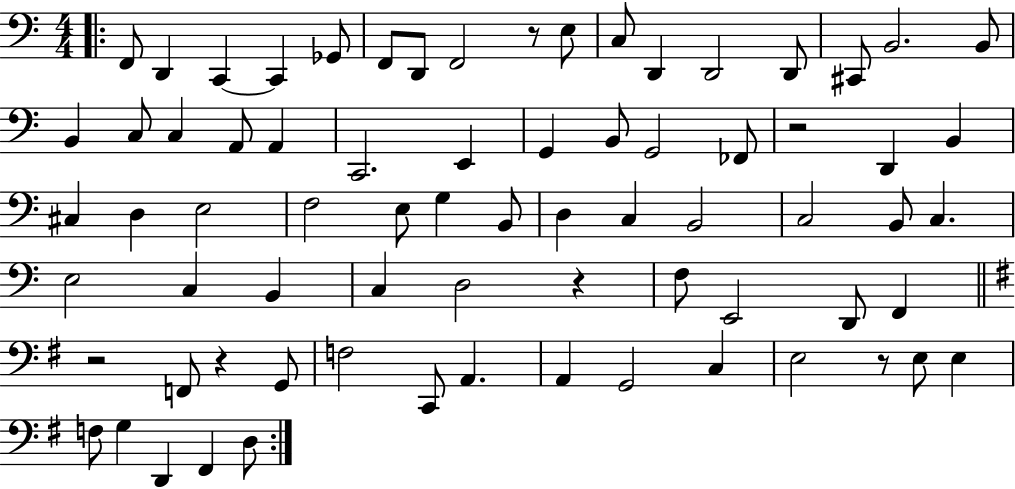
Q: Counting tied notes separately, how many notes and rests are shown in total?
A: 73